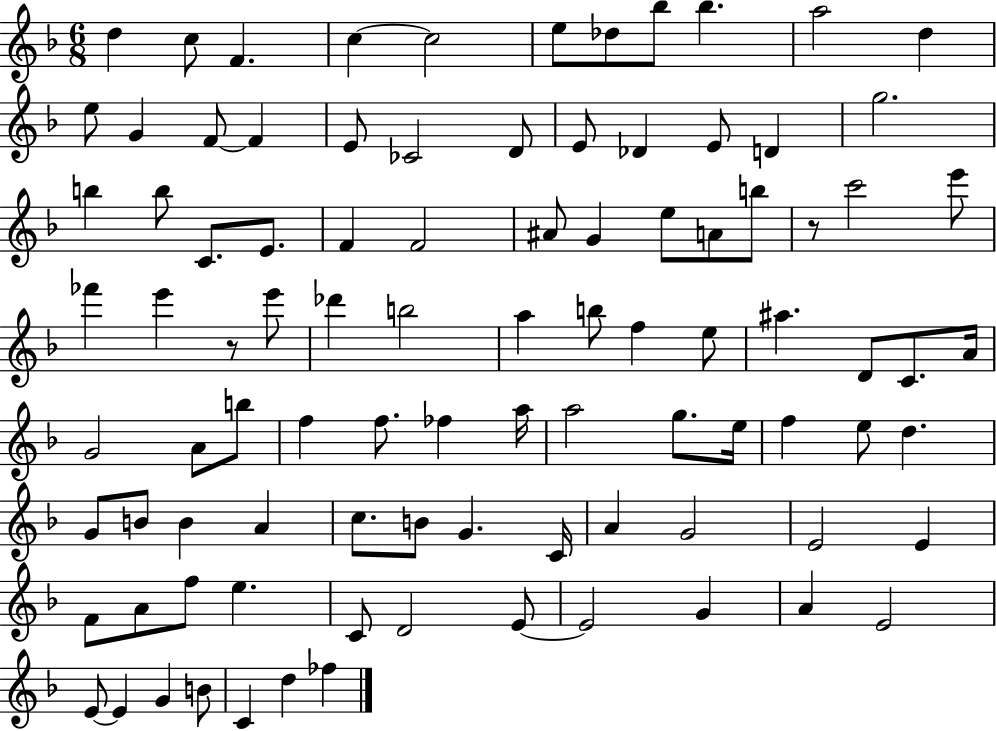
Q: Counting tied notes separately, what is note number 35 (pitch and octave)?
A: C6